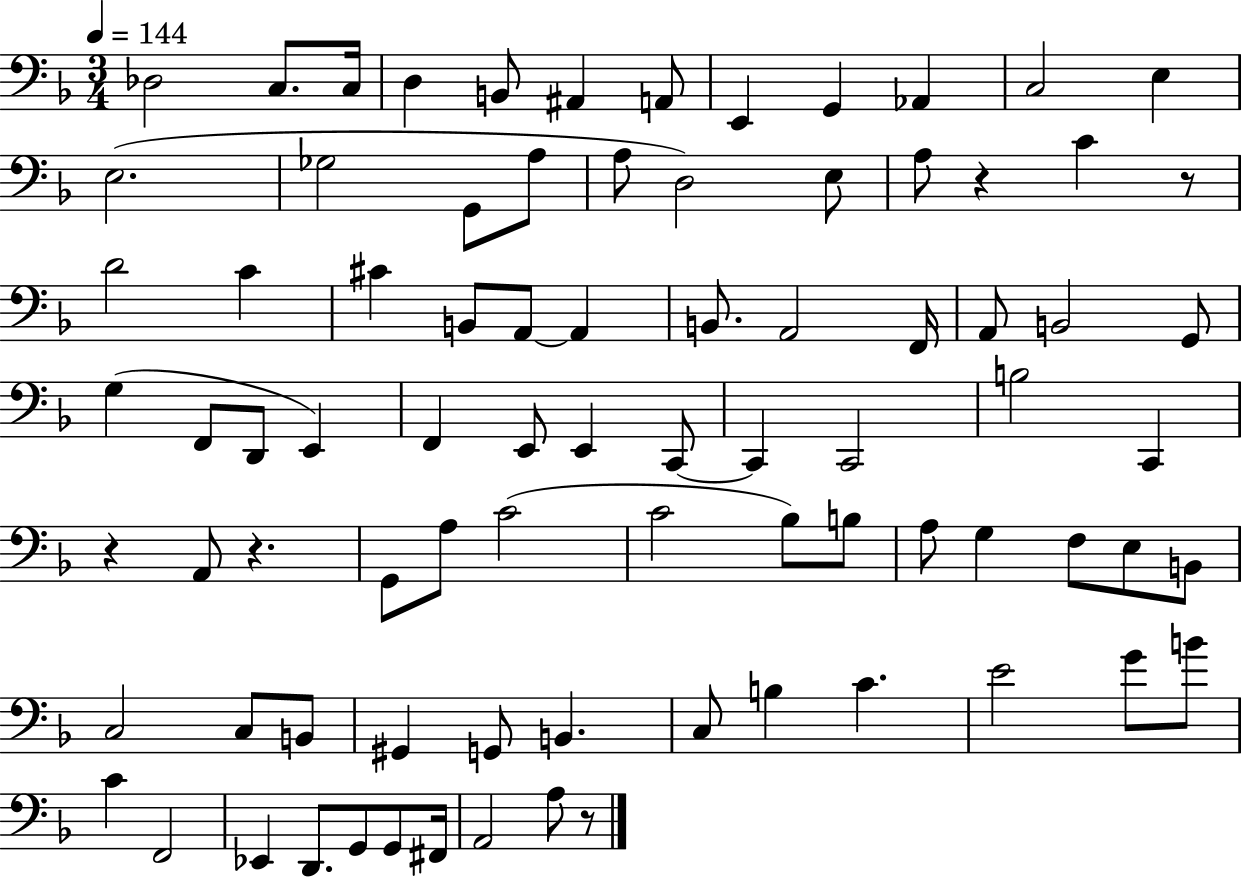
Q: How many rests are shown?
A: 5